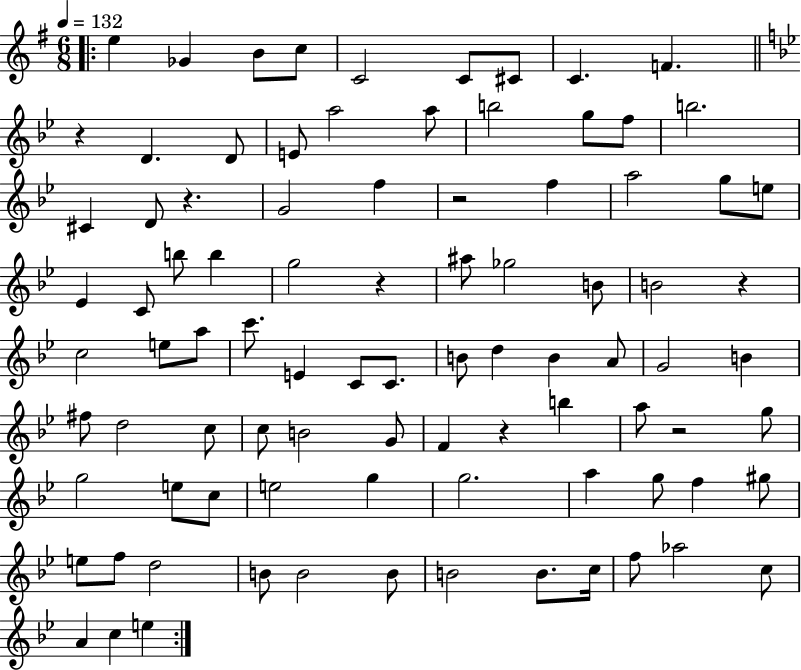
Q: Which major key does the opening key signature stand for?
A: G major